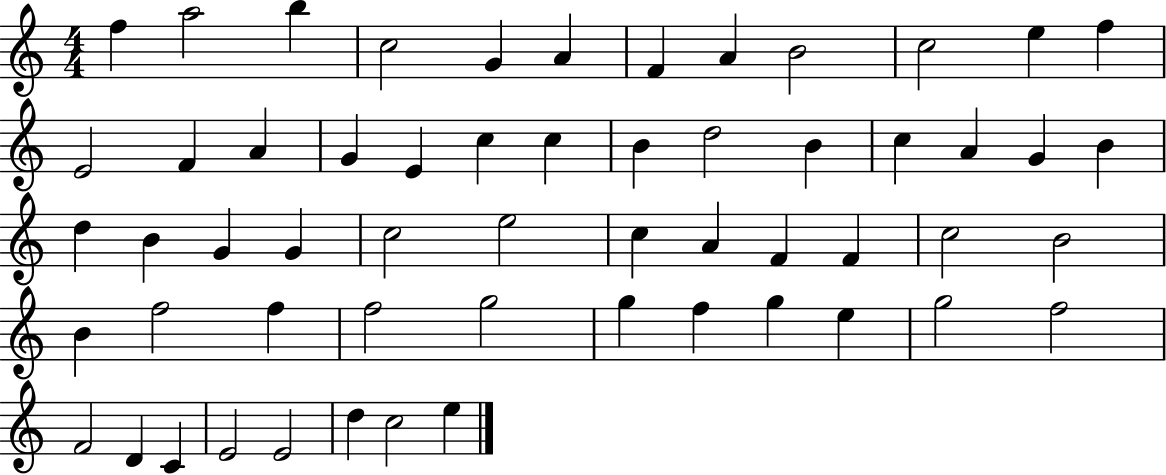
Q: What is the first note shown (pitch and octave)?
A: F5